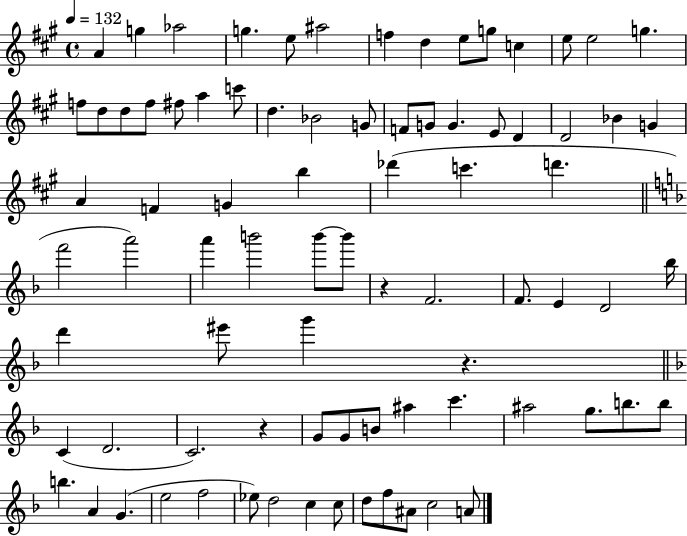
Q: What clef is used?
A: treble